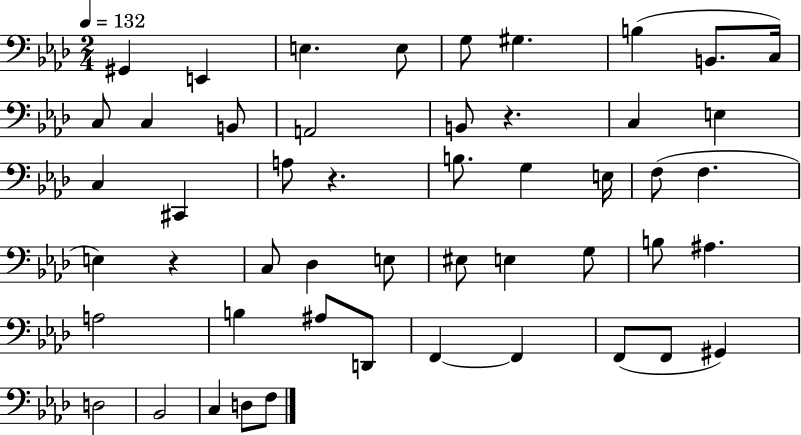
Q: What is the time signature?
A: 2/4